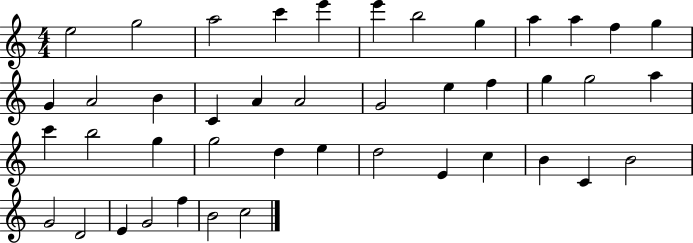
E5/h G5/h A5/h C6/q E6/q E6/q B5/h G5/q A5/q A5/q F5/q G5/q G4/q A4/h B4/q C4/q A4/q A4/h G4/h E5/q F5/q G5/q G5/h A5/q C6/q B5/h G5/q G5/h D5/q E5/q D5/h E4/q C5/q B4/q C4/q B4/h G4/h D4/h E4/q G4/h F5/q B4/h C5/h